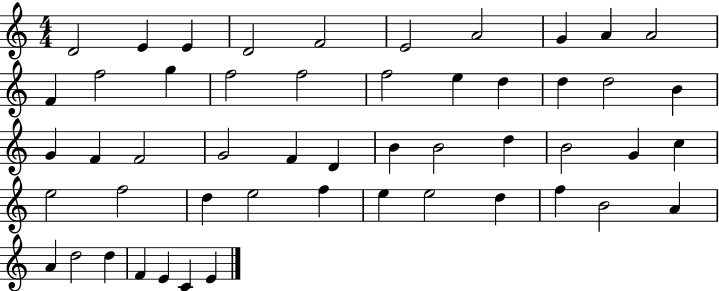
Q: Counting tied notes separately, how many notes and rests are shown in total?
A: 51